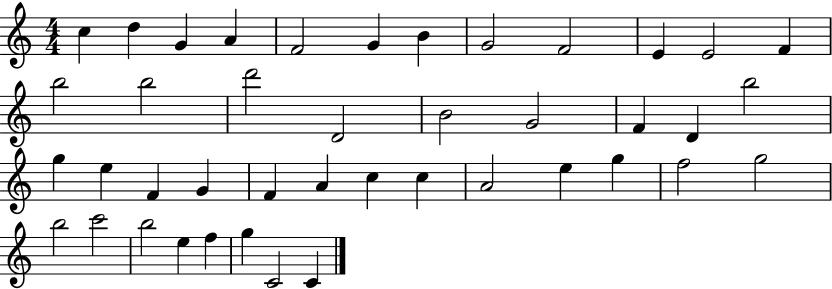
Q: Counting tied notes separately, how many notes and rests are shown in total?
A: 42